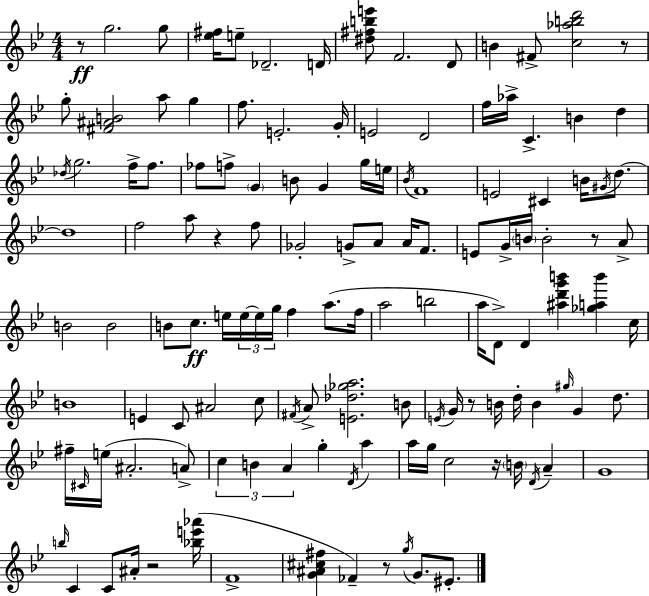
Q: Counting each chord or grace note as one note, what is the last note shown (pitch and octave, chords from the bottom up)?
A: E#4